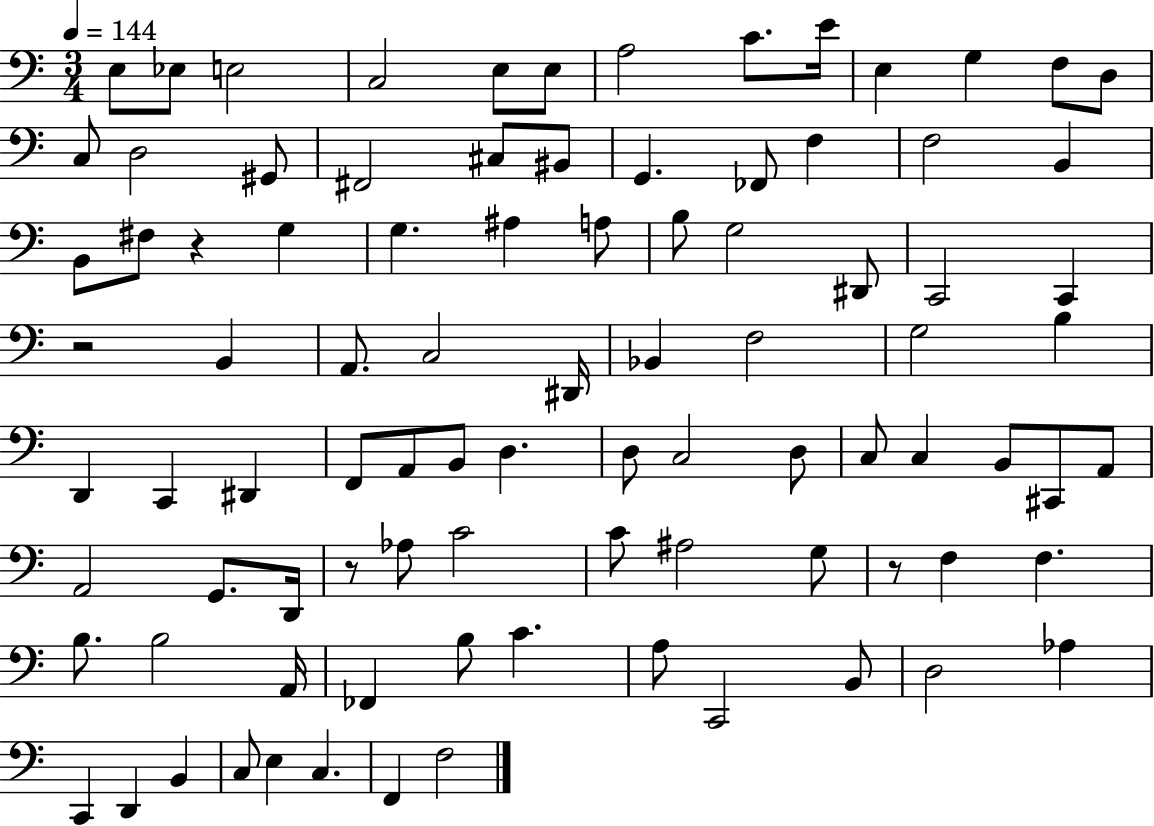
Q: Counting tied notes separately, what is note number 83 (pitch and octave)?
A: C3